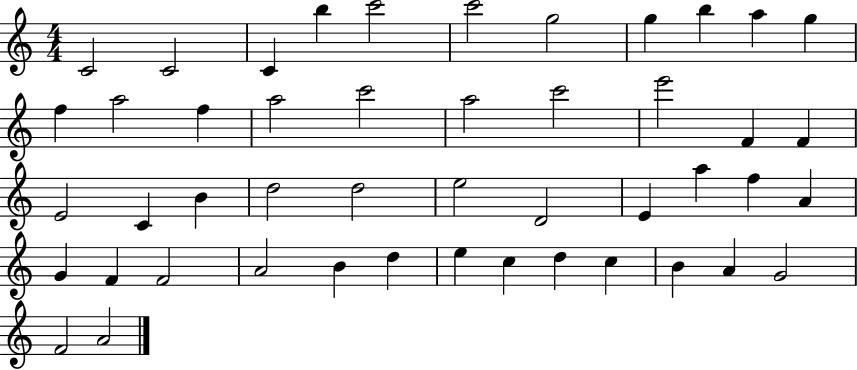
C4/h C4/h C4/q B5/q C6/h C6/h G5/h G5/q B5/q A5/q G5/q F5/q A5/h F5/q A5/h C6/h A5/h C6/h E6/h F4/q F4/q E4/h C4/q B4/q D5/h D5/h E5/h D4/h E4/q A5/q F5/q A4/q G4/q F4/q F4/h A4/h B4/q D5/q E5/q C5/q D5/q C5/q B4/q A4/q G4/h F4/h A4/h